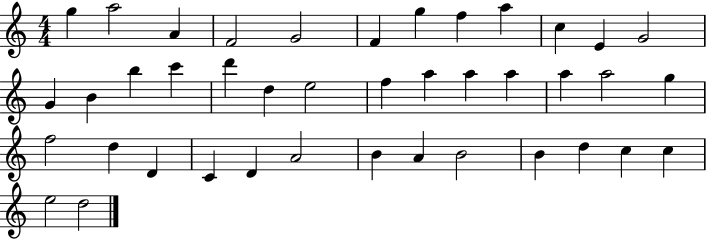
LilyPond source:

{
  \clef treble
  \numericTimeSignature
  \time 4/4
  \key c \major
  g''4 a''2 a'4 | f'2 g'2 | f'4 g''4 f''4 a''4 | c''4 e'4 g'2 | \break g'4 b'4 b''4 c'''4 | d'''4 d''4 e''2 | f''4 a''4 a''4 a''4 | a''4 a''2 g''4 | \break f''2 d''4 d'4 | c'4 d'4 a'2 | b'4 a'4 b'2 | b'4 d''4 c''4 c''4 | \break e''2 d''2 | \bar "|."
}